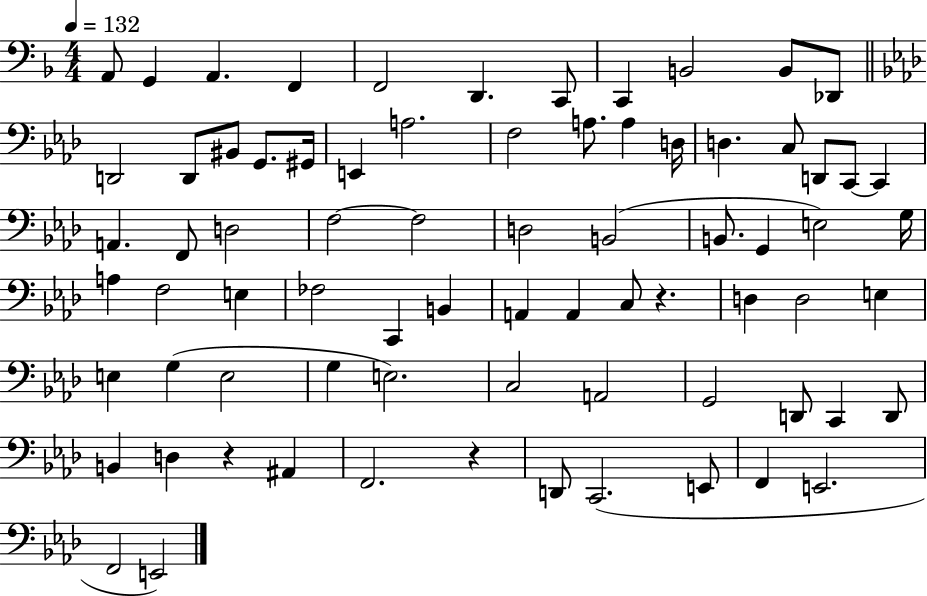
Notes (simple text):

A2/e G2/q A2/q. F2/q F2/h D2/q. C2/e C2/q B2/h B2/e Db2/e D2/h D2/e B#2/e G2/e. G#2/s E2/q A3/h. F3/h A3/e. A3/q D3/s D3/q. C3/e D2/e C2/e C2/q A2/q. F2/e D3/h F3/h F3/h D3/h B2/h B2/e. G2/q E3/h G3/s A3/q F3/h E3/q Fb3/h C2/q B2/q A2/q A2/q C3/e R/q. D3/q D3/h E3/q E3/q G3/q E3/h G3/q E3/h. C3/h A2/h G2/h D2/e C2/q D2/e B2/q D3/q R/q A#2/q F2/h. R/q D2/e C2/h. E2/e F2/q E2/h. F2/h E2/h